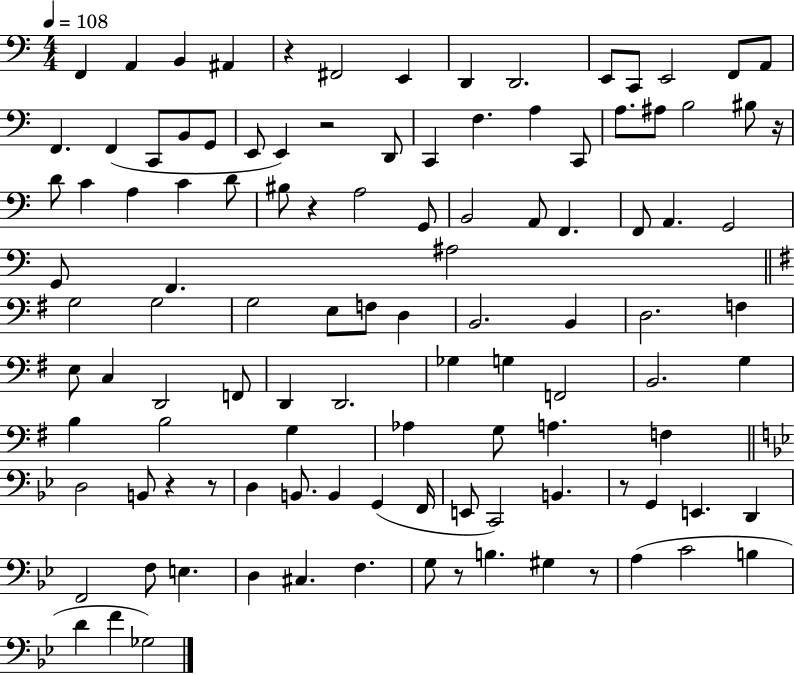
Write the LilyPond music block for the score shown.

{
  \clef bass
  \numericTimeSignature
  \time 4/4
  \key c \major
  \tempo 4 = 108
  f,4 a,4 b,4 ais,4 | r4 fis,2 e,4 | d,4 d,2. | e,8 c,8 e,2 f,8 a,8 | \break f,4. f,4( c,8 b,8 g,8 | e,8 e,4) r2 d,8 | c,4 f4. a4 c,8 | a8. ais8 b2 bis8 r16 | \break d'8 c'4 a4 c'4 d'8 | bis8 r4 a2 g,8 | b,2 a,8 f,4. | f,8 a,4. g,2 | \break g,8 f,4. ais2 | \bar "||" \break \key g \major g2 g2 | g2 e8 f8 d4 | b,2. b,4 | d2. f4 | \break e8 c4 d,2 f,8 | d,4 d,2. | ges4 g4 f,2 | b,2. g4 | \break b4 b2 g4 | aes4 g8 a4. f4 | \bar "||" \break \key bes \major d2 b,8 r4 r8 | d4 b,8. b,4 g,4( f,16 | e,8 c,2) b,4. | r8 g,4 e,4. d,4 | \break f,2 f8 e4. | d4 cis4. f4. | g8 r8 b4. gis4 r8 | a4( c'2 b4 | \break d'4 f'4 ges2) | \bar "|."
}